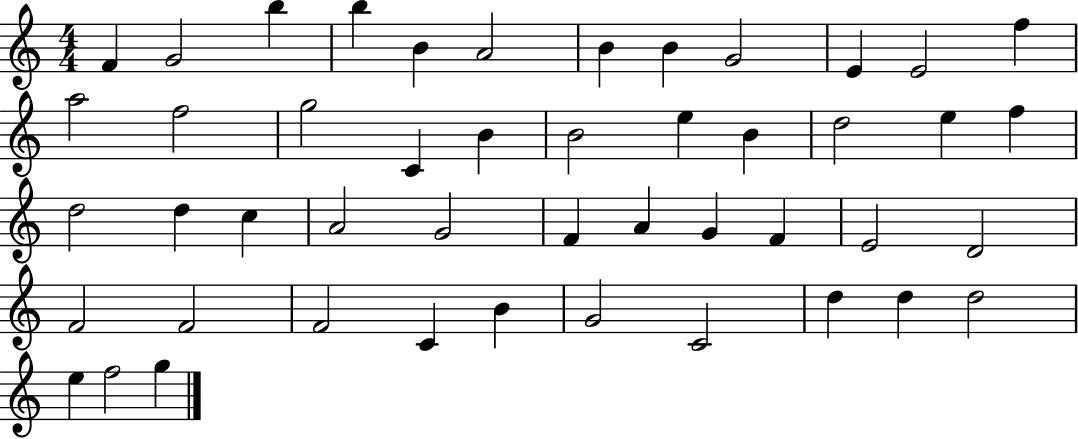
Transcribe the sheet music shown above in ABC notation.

X:1
T:
M:4/4
L:1/8
K:C
F2 G4 b2 | b2 B2 A4 | B2 B2 G4 | E2 E4 f2 |
a4 f4 | g4 C2 B2 | B4 e2 B2 | d4 e2 f2 |
d4 d2 c2 | A4 G4 | F2 A2 G2 F2 | E4 D4 |
F4 F4 | F4 C2 B2 | G4 C4 | d2 d2 d4 |
e2 f4 g2 |]